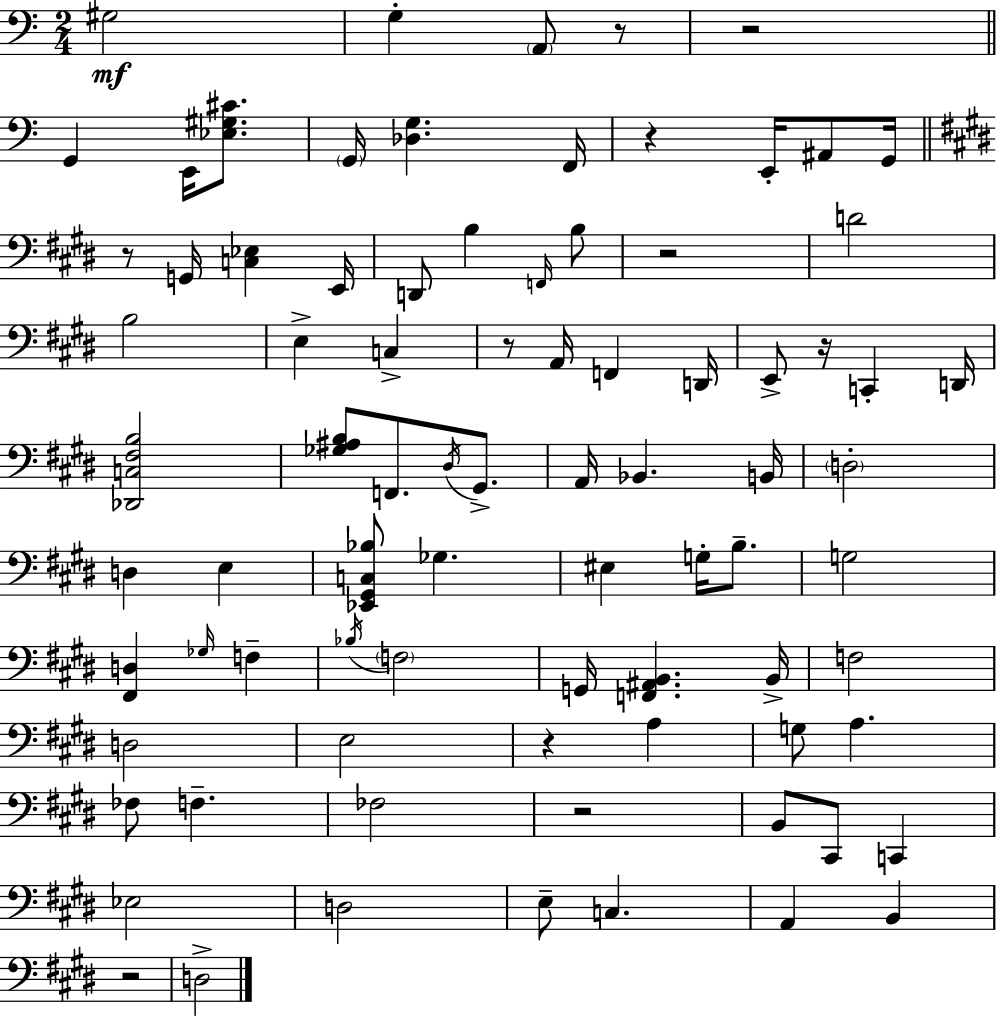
{
  \clef bass
  \numericTimeSignature
  \time 2/4
  \key c \major
  gis2\mf | g4-. \parenthesize a,8 r8 | r2 | \bar "||" \break \key c \major g,4 e,16 <ees gis cis'>8. | \parenthesize g,16 <des g>4. f,16 | r4 e,16-. ais,8 g,16 | \bar "||" \break \key e \major r8 g,16 <c ees>4 e,16 | d,8 b4 \grace { f,16 } b8 | r2 | d'2 | \break b2 | e4-> c4-> | r8 a,16 f,4 d,16 | e,8-> r16 c,4-. d,16 | \break <des, c fis b>2 | <ges ais b>8 f,8. \acciaccatura { dis16 } gis,8.-> | a,16 bes,4. b,16 | \parenthesize d2-. | \break d4 e4 | <ees, gis, c bes>8 ges4. | eis4 g16-. b8.-- | g2 | \break <fis, d>4 \grace { ges16 } f4-- | \acciaccatura { bes16 } \parenthesize f2 | g,16 <f, ais, b,>4. b,16-> | f2 | \break d2 | e2 | r4 a4 | g8 a4. | \break fes8 f4.-- | fes2 | r2 | b,8 cis,8 c,4 | \break ees2 | d2 | e8-- c4. | a,4 b,4 | \break r2 | d2-> | \bar "|."
}